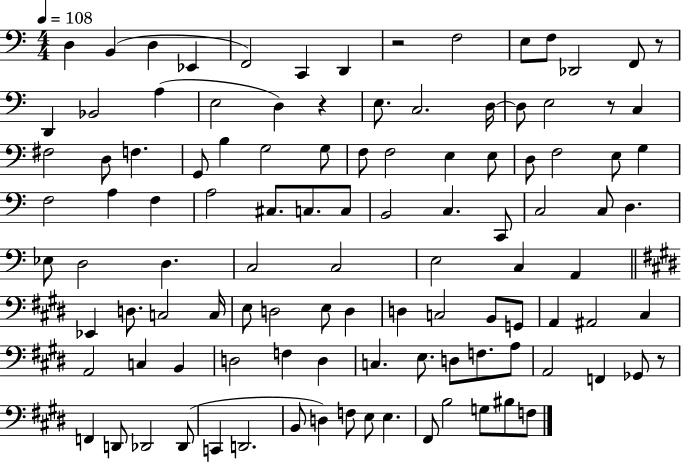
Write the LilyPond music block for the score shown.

{
  \clef bass
  \numericTimeSignature
  \time 4/4
  \key c \major
  \tempo 4 = 108
  d4 b,4( d4 ees,4 | f,2) c,4 d,4 | r2 f2 | e8 f8 des,2 f,8 r8 | \break d,4 bes,2 a4( | e2 d4) r4 | e8. c2. d16~ | d8 e2 r8 c4 | \break fis2 d8 f4. | g,8 b4 g2 g8 | f8 f2 e4 e8 | d8 f2 e8 g4 | \break f2 a4 f4 | a2 cis8. c8. c8 | b,2 c4. c,8 | c2 c8 d4. | \break ees8 d2 d4. | c2 c2 | e2 c4 a,4 | \bar "||" \break \key e \major ees,4 d8. c2 c16 | e8 d2 e8 d4 | d4 c2 b,8 g,8 | a,4 ais,2 cis4 | \break a,2 c4 b,4 | d2 f4 d4 | c4. e8. d8 f8. a8 | a,2 f,4 ges,8 r8 | \break f,4 d,8 des,2 des,8( | c,4 d,2. | b,8 d4) f8 e8 e4. | fis,8 b2 g8 bis8 f8 | \break \bar "|."
}